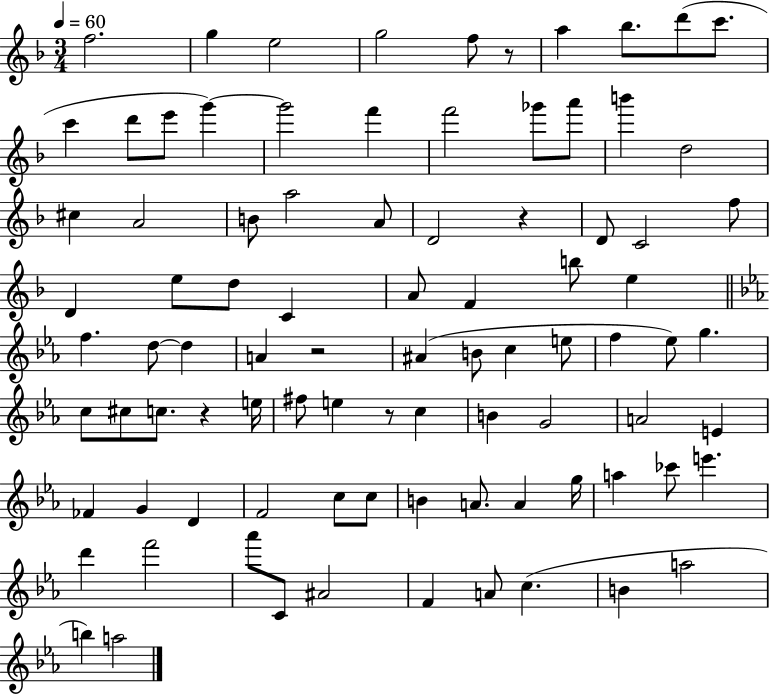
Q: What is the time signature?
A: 3/4